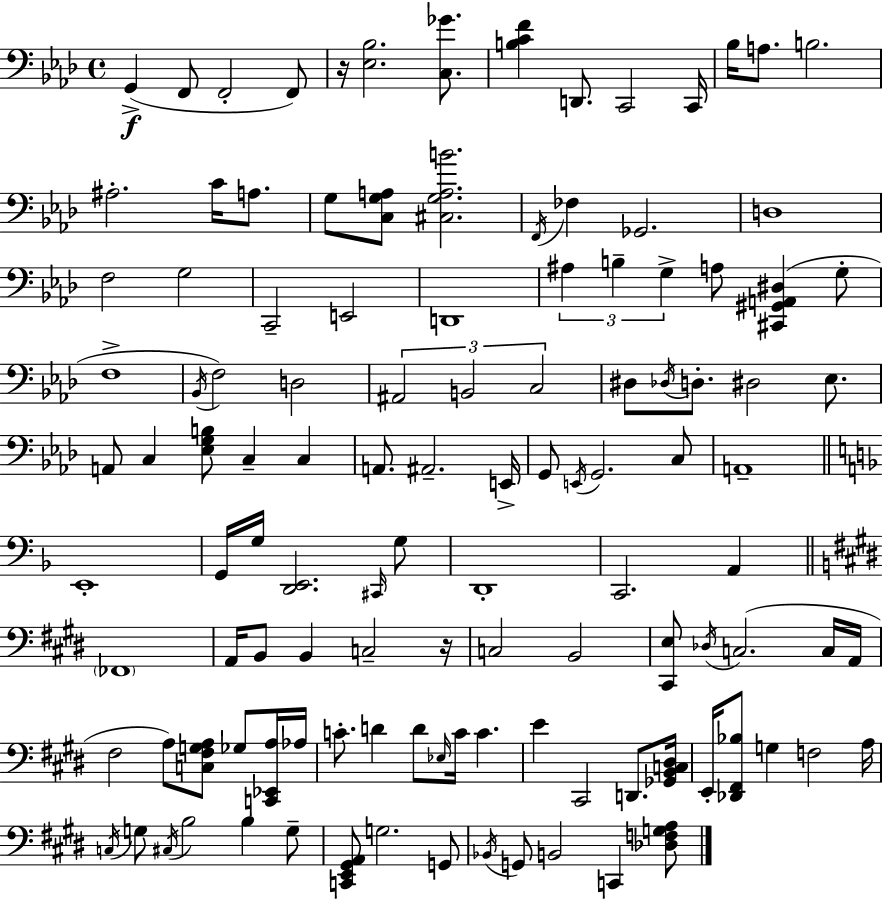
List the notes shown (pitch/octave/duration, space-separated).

G2/q F2/e F2/h F2/e R/s [Eb3,Bb3]/h. [C3,Gb4]/e. [B3,C4,F4]/q D2/e. C2/h C2/s Bb3/s A3/e. B3/h. A#3/h. C4/s A3/e. G3/e [C3,G3,A3]/e [C#3,G3,A3,B4]/h. {F2/s} Fb3/q Gb2/h. D3/w F3/h G3/h C2/h E2/h D2/w 3(A#3/q B3/q G3/q) A3/e [C#2,G#2,A2,D#3]/q G3/e F3/w {Bb2/s} F3/h D3/h 3(A#2/h B2/h C3/h) D#3/e {Db3/s} D3/e. D#3/h Eb3/e. A2/e C3/q [Eb3,G3,B3]/e C3/q C3/q A2/e. A#2/h. E2/s G2/e {E2/s} G2/h. C3/e A2/w E2/w G2/s G3/s [D2,E2]/h. {C#2/s} G3/e D2/w C2/h. A2/q Fb2/w A2/s B2/e B2/q C3/h R/s C3/h B2/h [C#2,E3]/e {Db3/s} C3/h. C3/s A2/s F#3/h A3/e [C3,F#3,G3,A3]/e Gb3/e [C2,Eb2,A3]/s Ab3/s C4/e. D4/q D4/e {Eb3/s} C4/s C4/q. E4/q C#2/h D2/e. [Gb2,B2,C3,D#3]/s E2/s [Db2,F#2,Bb3]/e G3/q F3/h A3/s {C3/s} G3/e {C#3/s} B3/h B3/q G3/e [C2,E2,G#2,A2]/e G3/h. G2/e {Bb2/s} G2/e B2/h C2/q [Db3,F3,G3,A3]/e